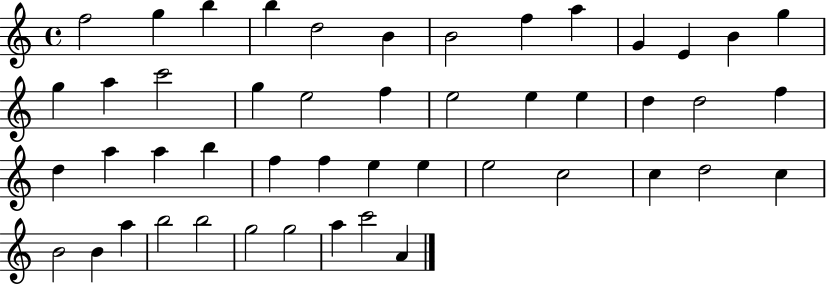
{
  \clef treble
  \time 4/4
  \defaultTimeSignature
  \key c \major
  f''2 g''4 b''4 | b''4 d''2 b'4 | b'2 f''4 a''4 | g'4 e'4 b'4 g''4 | \break g''4 a''4 c'''2 | g''4 e''2 f''4 | e''2 e''4 e''4 | d''4 d''2 f''4 | \break d''4 a''4 a''4 b''4 | f''4 f''4 e''4 e''4 | e''2 c''2 | c''4 d''2 c''4 | \break b'2 b'4 a''4 | b''2 b''2 | g''2 g''2 | a''4 c'''2 a'4 | \break \bar "|."
}